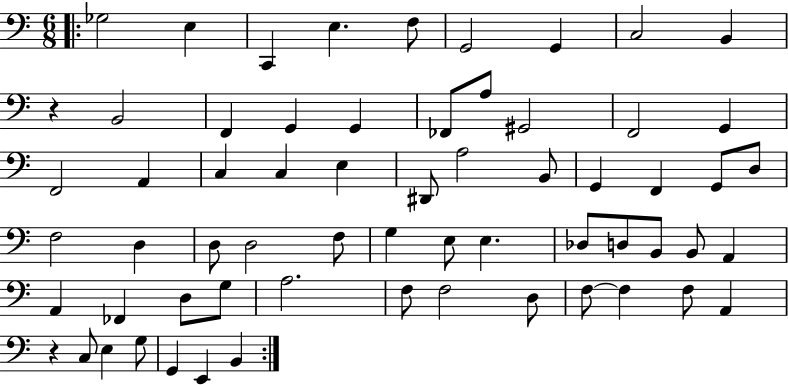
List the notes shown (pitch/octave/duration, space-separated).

Gb3/h E3/q C2/q E3/q. F3/e G2/h G2/q C3/h B2/q R/q B2/h F2/q G2/q G2/q Fb2/e A3/e G#2/h F2/h G2/q F2/h A2/q C3/q C3/q E3/q D#2/e A3/h B2/e G2/q F2/q G2/e D3/e F3/h D3/q D3/e D3/h F3/e G3/q E3/e E3/q. Db3/e D3/e B2/e B2/e A2/q A2/q Fb2/q D3/e G3/e A3/h. F3/e F3/h D3/e F3/e F3/q F3/e A2/q R/q C3/e E3/q G3/e G2/q E2/q B2/q